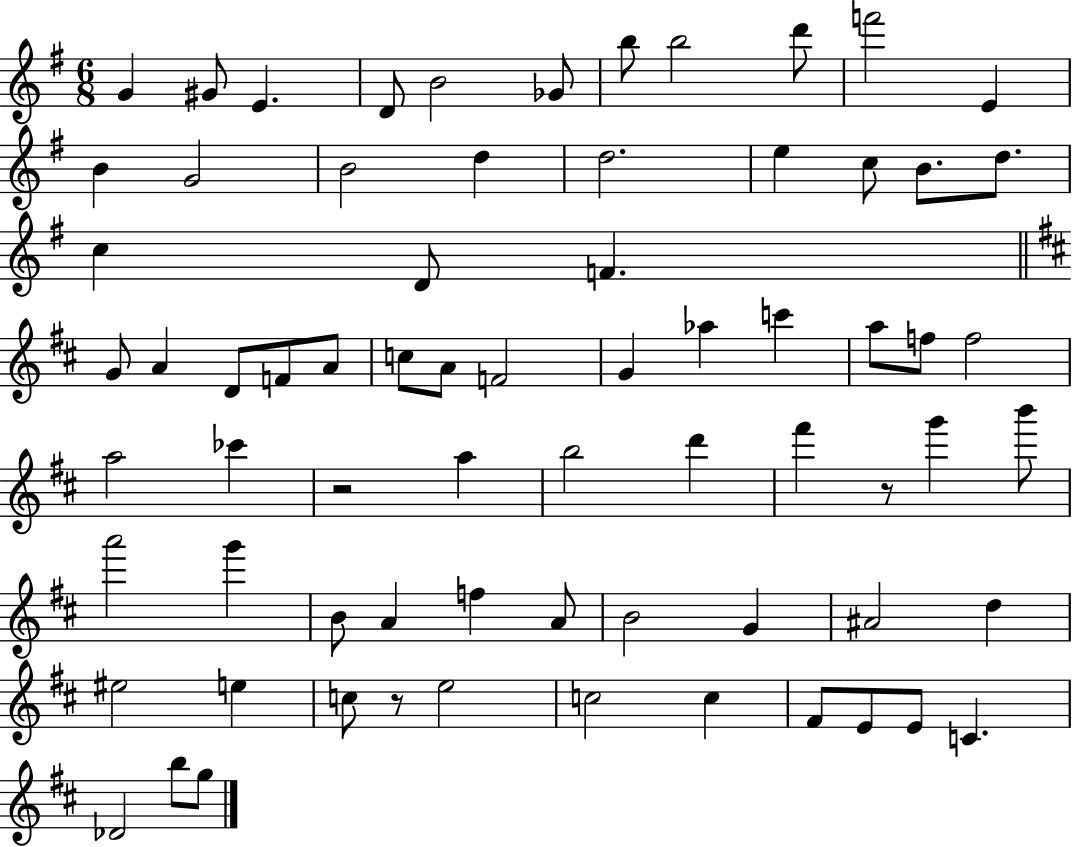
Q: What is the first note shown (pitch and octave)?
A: G4